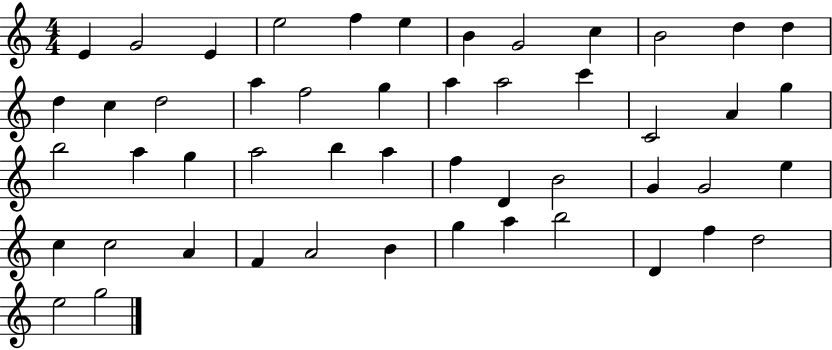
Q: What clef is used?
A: treble